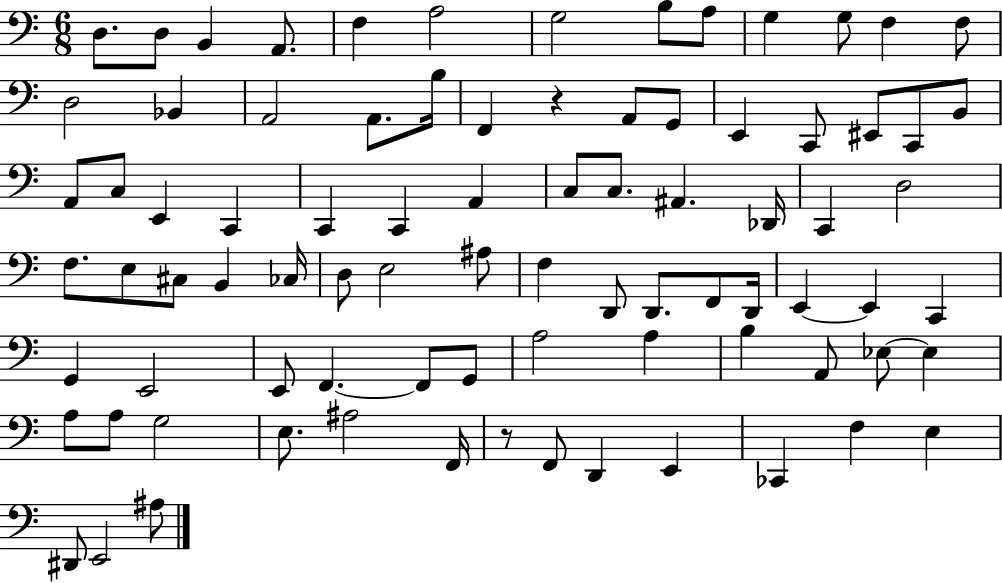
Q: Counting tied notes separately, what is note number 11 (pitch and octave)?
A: G3